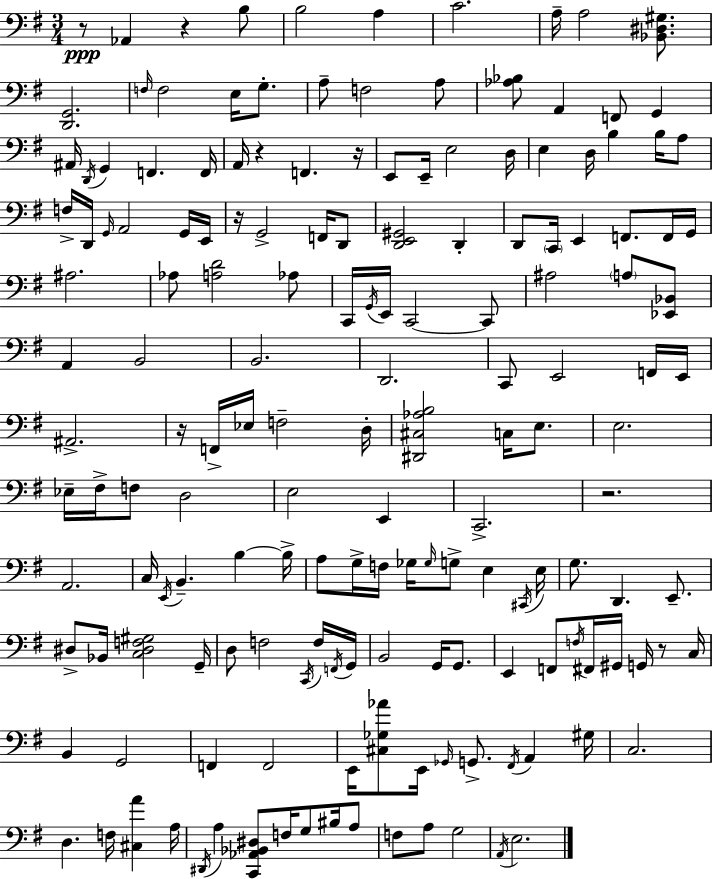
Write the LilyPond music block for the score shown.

{
  \clef bass
  \numericTimeSignature
  \time 3/4
  \key g \major
  r8\ppp aes,4 r4 b8 | b2 a4 | c'2. | a16-- a2 <bes, dis gis>8. | \break <d, g,>2. | \grace { f16 } f2 e16 g8.-. | a8-- f2 a8 | <aes bes>8 a,4 f,8 g,4 | \break ais,16 \acciaccatura { d,16 } g,4 f,4. f,16 | a,16 r4 f,4. r16 | e,8 e,16-- e2 d16 | e4 d16 b4 b16 a8 | \break f16-> d,16 \grace { g,16 } a,2 g,16 e,16 | r16 g,2-> f,16 d,8 | <d, e, gis,>2 d,4-. | d,8 \parenthesize c,16 e,4 f,8. f,16 g,16 | \break ais2. | aes8 <a d'>2 aes8 | c,16 \acciaccatura { g,16 } e,16 c,2~ c,8 | ais2 \parenthesize a8 <ees, bes,>8 | \break a,4 b,2 | b,2. | d,2. | c,8 e,2 f,16 e,16 | \break ais,2.-> | r16 f,16-> ees16 f2-- d16-. | <dis, cis aes b>2 c16 e8. | e2. | \break ees16-- fis16-> f8 d2 | e2 e,4 | c,2.-> | r2. | \break a,2. | c16 \acciaccatura { e,16 } b,4.-- b4~ b16-> | a8 g16-> f16 ges16 \grace { ges16 } g8-> e4 \acciaccatura { cis,16 } e16 | g8. d,4. e,8.-- | \break dis8-> bes,16 <c dis f gis>2 g,16-- | d8 f2 \acciaccatura { c,16 } f16 \acciaccatura { f,16 } g,16 | b,2 g,16 g,8. | e,4 f,8 \acciaccatura { f16 } fis,16 gis,16 g,16 r8 c16 | \break b,4 g,2 | f,4 f,2 | e,16 <cis ges aes'>8 e,16 \grace { ges,16 } g,8.-> \acciaccatura { fis,16 } a,4 gis16 | c2. | \break d4. f16 <cis a'>4 a16 | \acciaccatura { dis,16 } a4 <c, aes, bes, dis>8 f16 g8 bis16 a8 | f8 a8 g2 | \acciaccatura { a,16 } e2. | \break \bar "|."
}